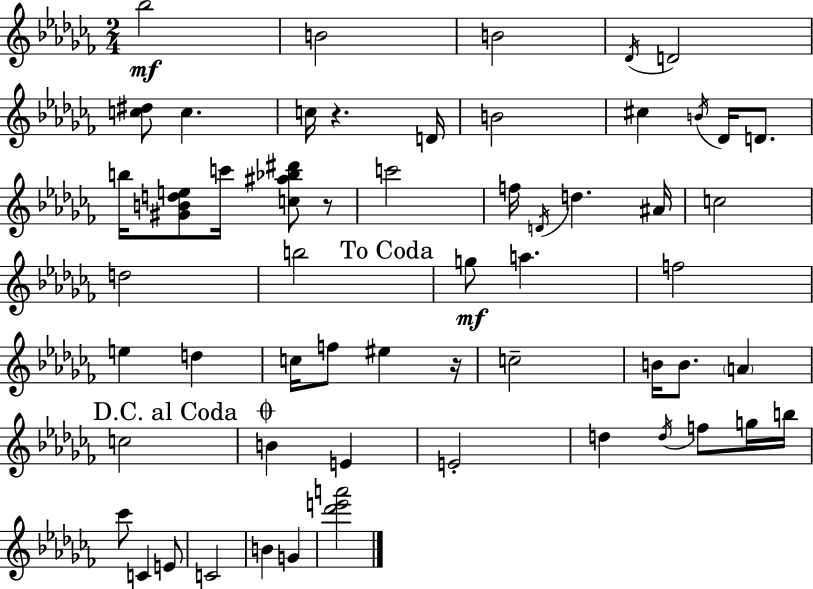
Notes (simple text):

Bb5/h B4/h B4/h {Db4/s} D4/h [C5,D#5]/e C5/q. C5/s R/q. D4/s B4/h C#5/q {B4/s} Db4/s D4/e. B5/s [G#4,B4,D5,E5]/e C6/s [C5,A#5,Bb5,D#6]/e R/e C6/h F5/s {D4/s} D5/q. A#4/s C5/h D5/h B5/h G5/e A5/q. F5/h E5/q D5/q C5/s F5/e E#5/q R/s C5/h B4/s B4/e. A4/q C5/h B4/q E4/q E4/h D5/q {D5/s} F5/e G5/s B5/s Cb6/e C4/q E4/e C4/h B4/q G4/q [Db6,E6,A6]/h